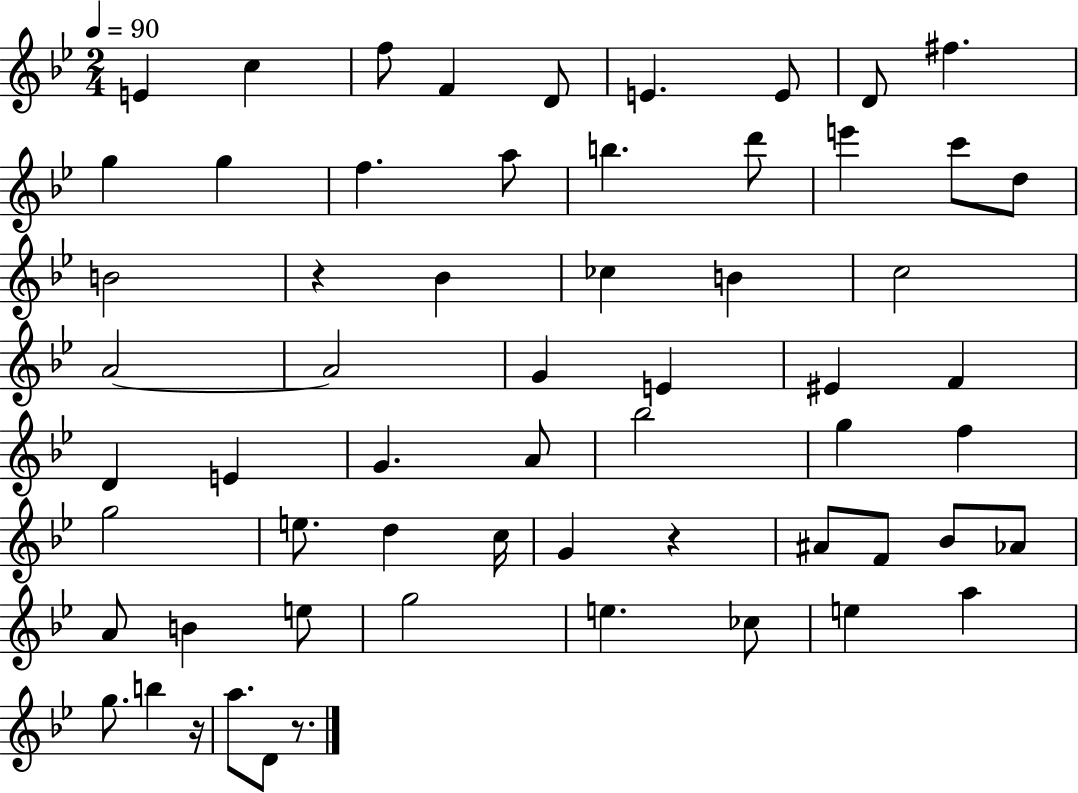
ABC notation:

X:1
T:
M:2/4
L:1/8
Q:1/4=90
K:Bb
=E2 c2 | f F2 D | =E3 =E | D ^f3 |
g2 g2 | f3 a | =b3 d' | =e'2 c' d |
=B4 | z2 B2 | _c2 =B2 | c4 |
A4- | A4 | G2 =E2 | ^E2 F2 |
D2 =E2 | G3 A | b4 | g2 f2 |
g4 | =e3/2 d2 c/2 | G2 z2 | ^A F B _A |
A =B2 =e | g4 | =e3 _c | =e2 a2 |
g3/2 =b2 z/2 | a3/2 D z3/2 |]